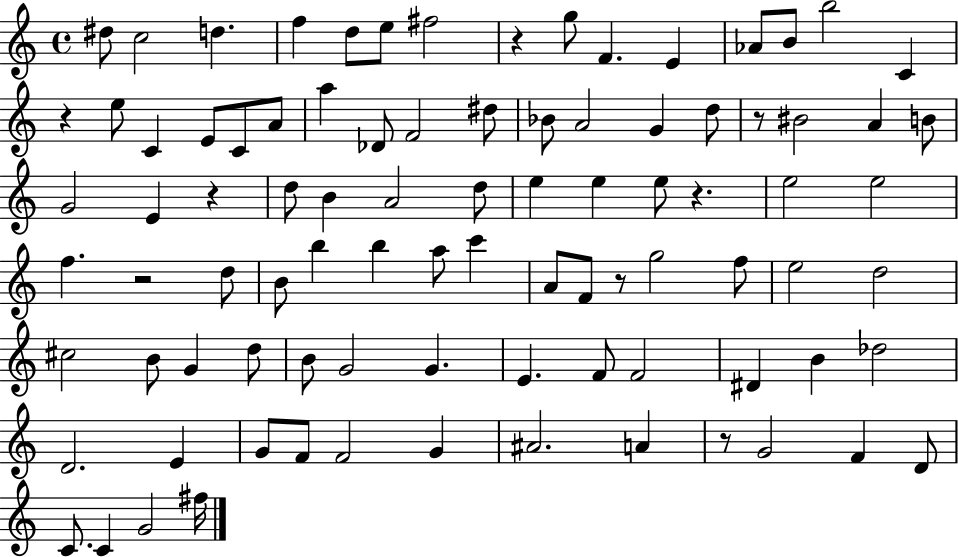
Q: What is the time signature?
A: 4/4